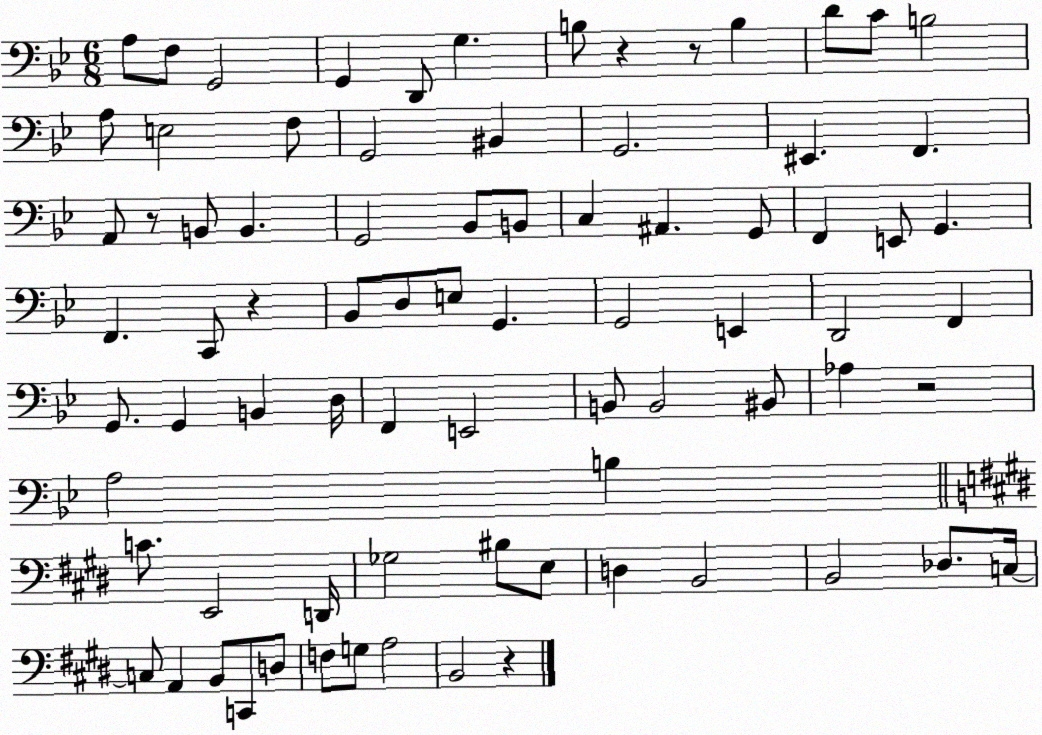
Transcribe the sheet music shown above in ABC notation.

X:1
T:
M:6/8
L:1/8
K:Bb clef=bass
A, F, G,,4 | G,,2 D,, G,3 | =B, z2 z =B,2 | D C =B,4 |
A, =E,4 F, | G,,4 ^B,,2 | G,,6 | ^E,,3 F,,3 |
A,, z =B,, =B,,3 | G,,4 B,, =B,, | C,2 ^A,,3 G,, | F,,2 =E,, G,,3 |
F,,3 C,, z2 | B,, D, =E, G,,3 | G,,4 =E,,2 | D,,4 F,,2 |
G,,3/2 G,,2 =B,,2 D,/2 | F,,2 =E,,4 | =B,, =B,,4 ^B,, | _A,2 z4 |
A,4 =B,2 ||
K:E clef=bass
=C3/2 E,,4 =D,,/2 | _G,4 ^B, E, | =D,2 B,,4 | B,,4 _D,3/2 =C,/2- |
=C, A,,2 B,, =C,, =D, | =F, =G, A,4 | B,,4 z2 |]